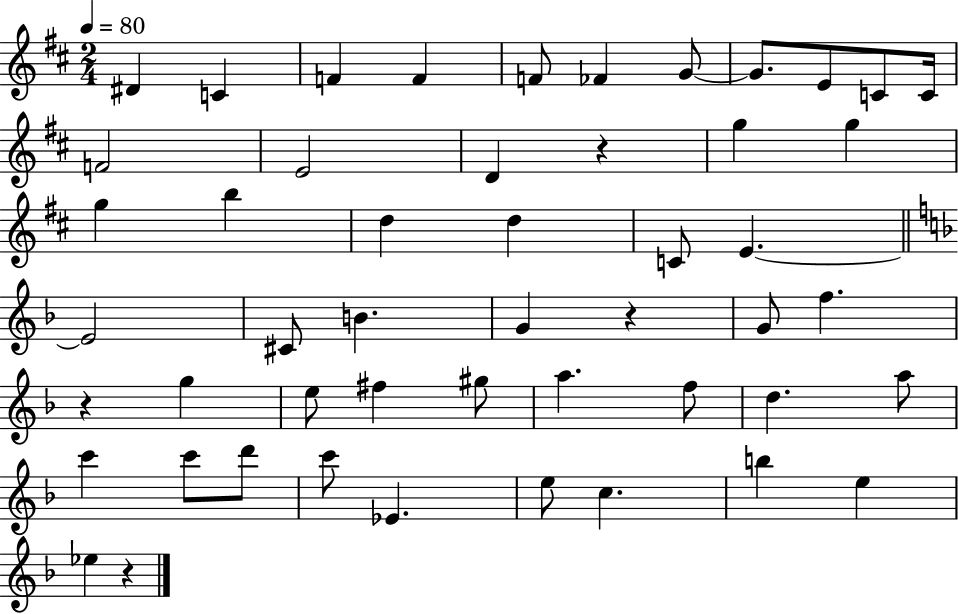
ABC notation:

X:1
T:
M:2/4
L:1/8
Q:1/4=80
K:D
^D2 =C2 | =F2 =F2 | =F _F2 G- | G3/2 E =C =C/2 |
=F4 | E4 | D2 z2 | g2 g2 |
g2 b2 | d2 d2 | =C E3- ||
K:F
E4 | ^C =B3 | G2 z2 | G f3 |
z2 g2 | e ^f2 ^g | a3 f | d3 a |
c'2 c' d' | c' _E3 | e c3 | =b2 e2 |
_e2 z2 |]